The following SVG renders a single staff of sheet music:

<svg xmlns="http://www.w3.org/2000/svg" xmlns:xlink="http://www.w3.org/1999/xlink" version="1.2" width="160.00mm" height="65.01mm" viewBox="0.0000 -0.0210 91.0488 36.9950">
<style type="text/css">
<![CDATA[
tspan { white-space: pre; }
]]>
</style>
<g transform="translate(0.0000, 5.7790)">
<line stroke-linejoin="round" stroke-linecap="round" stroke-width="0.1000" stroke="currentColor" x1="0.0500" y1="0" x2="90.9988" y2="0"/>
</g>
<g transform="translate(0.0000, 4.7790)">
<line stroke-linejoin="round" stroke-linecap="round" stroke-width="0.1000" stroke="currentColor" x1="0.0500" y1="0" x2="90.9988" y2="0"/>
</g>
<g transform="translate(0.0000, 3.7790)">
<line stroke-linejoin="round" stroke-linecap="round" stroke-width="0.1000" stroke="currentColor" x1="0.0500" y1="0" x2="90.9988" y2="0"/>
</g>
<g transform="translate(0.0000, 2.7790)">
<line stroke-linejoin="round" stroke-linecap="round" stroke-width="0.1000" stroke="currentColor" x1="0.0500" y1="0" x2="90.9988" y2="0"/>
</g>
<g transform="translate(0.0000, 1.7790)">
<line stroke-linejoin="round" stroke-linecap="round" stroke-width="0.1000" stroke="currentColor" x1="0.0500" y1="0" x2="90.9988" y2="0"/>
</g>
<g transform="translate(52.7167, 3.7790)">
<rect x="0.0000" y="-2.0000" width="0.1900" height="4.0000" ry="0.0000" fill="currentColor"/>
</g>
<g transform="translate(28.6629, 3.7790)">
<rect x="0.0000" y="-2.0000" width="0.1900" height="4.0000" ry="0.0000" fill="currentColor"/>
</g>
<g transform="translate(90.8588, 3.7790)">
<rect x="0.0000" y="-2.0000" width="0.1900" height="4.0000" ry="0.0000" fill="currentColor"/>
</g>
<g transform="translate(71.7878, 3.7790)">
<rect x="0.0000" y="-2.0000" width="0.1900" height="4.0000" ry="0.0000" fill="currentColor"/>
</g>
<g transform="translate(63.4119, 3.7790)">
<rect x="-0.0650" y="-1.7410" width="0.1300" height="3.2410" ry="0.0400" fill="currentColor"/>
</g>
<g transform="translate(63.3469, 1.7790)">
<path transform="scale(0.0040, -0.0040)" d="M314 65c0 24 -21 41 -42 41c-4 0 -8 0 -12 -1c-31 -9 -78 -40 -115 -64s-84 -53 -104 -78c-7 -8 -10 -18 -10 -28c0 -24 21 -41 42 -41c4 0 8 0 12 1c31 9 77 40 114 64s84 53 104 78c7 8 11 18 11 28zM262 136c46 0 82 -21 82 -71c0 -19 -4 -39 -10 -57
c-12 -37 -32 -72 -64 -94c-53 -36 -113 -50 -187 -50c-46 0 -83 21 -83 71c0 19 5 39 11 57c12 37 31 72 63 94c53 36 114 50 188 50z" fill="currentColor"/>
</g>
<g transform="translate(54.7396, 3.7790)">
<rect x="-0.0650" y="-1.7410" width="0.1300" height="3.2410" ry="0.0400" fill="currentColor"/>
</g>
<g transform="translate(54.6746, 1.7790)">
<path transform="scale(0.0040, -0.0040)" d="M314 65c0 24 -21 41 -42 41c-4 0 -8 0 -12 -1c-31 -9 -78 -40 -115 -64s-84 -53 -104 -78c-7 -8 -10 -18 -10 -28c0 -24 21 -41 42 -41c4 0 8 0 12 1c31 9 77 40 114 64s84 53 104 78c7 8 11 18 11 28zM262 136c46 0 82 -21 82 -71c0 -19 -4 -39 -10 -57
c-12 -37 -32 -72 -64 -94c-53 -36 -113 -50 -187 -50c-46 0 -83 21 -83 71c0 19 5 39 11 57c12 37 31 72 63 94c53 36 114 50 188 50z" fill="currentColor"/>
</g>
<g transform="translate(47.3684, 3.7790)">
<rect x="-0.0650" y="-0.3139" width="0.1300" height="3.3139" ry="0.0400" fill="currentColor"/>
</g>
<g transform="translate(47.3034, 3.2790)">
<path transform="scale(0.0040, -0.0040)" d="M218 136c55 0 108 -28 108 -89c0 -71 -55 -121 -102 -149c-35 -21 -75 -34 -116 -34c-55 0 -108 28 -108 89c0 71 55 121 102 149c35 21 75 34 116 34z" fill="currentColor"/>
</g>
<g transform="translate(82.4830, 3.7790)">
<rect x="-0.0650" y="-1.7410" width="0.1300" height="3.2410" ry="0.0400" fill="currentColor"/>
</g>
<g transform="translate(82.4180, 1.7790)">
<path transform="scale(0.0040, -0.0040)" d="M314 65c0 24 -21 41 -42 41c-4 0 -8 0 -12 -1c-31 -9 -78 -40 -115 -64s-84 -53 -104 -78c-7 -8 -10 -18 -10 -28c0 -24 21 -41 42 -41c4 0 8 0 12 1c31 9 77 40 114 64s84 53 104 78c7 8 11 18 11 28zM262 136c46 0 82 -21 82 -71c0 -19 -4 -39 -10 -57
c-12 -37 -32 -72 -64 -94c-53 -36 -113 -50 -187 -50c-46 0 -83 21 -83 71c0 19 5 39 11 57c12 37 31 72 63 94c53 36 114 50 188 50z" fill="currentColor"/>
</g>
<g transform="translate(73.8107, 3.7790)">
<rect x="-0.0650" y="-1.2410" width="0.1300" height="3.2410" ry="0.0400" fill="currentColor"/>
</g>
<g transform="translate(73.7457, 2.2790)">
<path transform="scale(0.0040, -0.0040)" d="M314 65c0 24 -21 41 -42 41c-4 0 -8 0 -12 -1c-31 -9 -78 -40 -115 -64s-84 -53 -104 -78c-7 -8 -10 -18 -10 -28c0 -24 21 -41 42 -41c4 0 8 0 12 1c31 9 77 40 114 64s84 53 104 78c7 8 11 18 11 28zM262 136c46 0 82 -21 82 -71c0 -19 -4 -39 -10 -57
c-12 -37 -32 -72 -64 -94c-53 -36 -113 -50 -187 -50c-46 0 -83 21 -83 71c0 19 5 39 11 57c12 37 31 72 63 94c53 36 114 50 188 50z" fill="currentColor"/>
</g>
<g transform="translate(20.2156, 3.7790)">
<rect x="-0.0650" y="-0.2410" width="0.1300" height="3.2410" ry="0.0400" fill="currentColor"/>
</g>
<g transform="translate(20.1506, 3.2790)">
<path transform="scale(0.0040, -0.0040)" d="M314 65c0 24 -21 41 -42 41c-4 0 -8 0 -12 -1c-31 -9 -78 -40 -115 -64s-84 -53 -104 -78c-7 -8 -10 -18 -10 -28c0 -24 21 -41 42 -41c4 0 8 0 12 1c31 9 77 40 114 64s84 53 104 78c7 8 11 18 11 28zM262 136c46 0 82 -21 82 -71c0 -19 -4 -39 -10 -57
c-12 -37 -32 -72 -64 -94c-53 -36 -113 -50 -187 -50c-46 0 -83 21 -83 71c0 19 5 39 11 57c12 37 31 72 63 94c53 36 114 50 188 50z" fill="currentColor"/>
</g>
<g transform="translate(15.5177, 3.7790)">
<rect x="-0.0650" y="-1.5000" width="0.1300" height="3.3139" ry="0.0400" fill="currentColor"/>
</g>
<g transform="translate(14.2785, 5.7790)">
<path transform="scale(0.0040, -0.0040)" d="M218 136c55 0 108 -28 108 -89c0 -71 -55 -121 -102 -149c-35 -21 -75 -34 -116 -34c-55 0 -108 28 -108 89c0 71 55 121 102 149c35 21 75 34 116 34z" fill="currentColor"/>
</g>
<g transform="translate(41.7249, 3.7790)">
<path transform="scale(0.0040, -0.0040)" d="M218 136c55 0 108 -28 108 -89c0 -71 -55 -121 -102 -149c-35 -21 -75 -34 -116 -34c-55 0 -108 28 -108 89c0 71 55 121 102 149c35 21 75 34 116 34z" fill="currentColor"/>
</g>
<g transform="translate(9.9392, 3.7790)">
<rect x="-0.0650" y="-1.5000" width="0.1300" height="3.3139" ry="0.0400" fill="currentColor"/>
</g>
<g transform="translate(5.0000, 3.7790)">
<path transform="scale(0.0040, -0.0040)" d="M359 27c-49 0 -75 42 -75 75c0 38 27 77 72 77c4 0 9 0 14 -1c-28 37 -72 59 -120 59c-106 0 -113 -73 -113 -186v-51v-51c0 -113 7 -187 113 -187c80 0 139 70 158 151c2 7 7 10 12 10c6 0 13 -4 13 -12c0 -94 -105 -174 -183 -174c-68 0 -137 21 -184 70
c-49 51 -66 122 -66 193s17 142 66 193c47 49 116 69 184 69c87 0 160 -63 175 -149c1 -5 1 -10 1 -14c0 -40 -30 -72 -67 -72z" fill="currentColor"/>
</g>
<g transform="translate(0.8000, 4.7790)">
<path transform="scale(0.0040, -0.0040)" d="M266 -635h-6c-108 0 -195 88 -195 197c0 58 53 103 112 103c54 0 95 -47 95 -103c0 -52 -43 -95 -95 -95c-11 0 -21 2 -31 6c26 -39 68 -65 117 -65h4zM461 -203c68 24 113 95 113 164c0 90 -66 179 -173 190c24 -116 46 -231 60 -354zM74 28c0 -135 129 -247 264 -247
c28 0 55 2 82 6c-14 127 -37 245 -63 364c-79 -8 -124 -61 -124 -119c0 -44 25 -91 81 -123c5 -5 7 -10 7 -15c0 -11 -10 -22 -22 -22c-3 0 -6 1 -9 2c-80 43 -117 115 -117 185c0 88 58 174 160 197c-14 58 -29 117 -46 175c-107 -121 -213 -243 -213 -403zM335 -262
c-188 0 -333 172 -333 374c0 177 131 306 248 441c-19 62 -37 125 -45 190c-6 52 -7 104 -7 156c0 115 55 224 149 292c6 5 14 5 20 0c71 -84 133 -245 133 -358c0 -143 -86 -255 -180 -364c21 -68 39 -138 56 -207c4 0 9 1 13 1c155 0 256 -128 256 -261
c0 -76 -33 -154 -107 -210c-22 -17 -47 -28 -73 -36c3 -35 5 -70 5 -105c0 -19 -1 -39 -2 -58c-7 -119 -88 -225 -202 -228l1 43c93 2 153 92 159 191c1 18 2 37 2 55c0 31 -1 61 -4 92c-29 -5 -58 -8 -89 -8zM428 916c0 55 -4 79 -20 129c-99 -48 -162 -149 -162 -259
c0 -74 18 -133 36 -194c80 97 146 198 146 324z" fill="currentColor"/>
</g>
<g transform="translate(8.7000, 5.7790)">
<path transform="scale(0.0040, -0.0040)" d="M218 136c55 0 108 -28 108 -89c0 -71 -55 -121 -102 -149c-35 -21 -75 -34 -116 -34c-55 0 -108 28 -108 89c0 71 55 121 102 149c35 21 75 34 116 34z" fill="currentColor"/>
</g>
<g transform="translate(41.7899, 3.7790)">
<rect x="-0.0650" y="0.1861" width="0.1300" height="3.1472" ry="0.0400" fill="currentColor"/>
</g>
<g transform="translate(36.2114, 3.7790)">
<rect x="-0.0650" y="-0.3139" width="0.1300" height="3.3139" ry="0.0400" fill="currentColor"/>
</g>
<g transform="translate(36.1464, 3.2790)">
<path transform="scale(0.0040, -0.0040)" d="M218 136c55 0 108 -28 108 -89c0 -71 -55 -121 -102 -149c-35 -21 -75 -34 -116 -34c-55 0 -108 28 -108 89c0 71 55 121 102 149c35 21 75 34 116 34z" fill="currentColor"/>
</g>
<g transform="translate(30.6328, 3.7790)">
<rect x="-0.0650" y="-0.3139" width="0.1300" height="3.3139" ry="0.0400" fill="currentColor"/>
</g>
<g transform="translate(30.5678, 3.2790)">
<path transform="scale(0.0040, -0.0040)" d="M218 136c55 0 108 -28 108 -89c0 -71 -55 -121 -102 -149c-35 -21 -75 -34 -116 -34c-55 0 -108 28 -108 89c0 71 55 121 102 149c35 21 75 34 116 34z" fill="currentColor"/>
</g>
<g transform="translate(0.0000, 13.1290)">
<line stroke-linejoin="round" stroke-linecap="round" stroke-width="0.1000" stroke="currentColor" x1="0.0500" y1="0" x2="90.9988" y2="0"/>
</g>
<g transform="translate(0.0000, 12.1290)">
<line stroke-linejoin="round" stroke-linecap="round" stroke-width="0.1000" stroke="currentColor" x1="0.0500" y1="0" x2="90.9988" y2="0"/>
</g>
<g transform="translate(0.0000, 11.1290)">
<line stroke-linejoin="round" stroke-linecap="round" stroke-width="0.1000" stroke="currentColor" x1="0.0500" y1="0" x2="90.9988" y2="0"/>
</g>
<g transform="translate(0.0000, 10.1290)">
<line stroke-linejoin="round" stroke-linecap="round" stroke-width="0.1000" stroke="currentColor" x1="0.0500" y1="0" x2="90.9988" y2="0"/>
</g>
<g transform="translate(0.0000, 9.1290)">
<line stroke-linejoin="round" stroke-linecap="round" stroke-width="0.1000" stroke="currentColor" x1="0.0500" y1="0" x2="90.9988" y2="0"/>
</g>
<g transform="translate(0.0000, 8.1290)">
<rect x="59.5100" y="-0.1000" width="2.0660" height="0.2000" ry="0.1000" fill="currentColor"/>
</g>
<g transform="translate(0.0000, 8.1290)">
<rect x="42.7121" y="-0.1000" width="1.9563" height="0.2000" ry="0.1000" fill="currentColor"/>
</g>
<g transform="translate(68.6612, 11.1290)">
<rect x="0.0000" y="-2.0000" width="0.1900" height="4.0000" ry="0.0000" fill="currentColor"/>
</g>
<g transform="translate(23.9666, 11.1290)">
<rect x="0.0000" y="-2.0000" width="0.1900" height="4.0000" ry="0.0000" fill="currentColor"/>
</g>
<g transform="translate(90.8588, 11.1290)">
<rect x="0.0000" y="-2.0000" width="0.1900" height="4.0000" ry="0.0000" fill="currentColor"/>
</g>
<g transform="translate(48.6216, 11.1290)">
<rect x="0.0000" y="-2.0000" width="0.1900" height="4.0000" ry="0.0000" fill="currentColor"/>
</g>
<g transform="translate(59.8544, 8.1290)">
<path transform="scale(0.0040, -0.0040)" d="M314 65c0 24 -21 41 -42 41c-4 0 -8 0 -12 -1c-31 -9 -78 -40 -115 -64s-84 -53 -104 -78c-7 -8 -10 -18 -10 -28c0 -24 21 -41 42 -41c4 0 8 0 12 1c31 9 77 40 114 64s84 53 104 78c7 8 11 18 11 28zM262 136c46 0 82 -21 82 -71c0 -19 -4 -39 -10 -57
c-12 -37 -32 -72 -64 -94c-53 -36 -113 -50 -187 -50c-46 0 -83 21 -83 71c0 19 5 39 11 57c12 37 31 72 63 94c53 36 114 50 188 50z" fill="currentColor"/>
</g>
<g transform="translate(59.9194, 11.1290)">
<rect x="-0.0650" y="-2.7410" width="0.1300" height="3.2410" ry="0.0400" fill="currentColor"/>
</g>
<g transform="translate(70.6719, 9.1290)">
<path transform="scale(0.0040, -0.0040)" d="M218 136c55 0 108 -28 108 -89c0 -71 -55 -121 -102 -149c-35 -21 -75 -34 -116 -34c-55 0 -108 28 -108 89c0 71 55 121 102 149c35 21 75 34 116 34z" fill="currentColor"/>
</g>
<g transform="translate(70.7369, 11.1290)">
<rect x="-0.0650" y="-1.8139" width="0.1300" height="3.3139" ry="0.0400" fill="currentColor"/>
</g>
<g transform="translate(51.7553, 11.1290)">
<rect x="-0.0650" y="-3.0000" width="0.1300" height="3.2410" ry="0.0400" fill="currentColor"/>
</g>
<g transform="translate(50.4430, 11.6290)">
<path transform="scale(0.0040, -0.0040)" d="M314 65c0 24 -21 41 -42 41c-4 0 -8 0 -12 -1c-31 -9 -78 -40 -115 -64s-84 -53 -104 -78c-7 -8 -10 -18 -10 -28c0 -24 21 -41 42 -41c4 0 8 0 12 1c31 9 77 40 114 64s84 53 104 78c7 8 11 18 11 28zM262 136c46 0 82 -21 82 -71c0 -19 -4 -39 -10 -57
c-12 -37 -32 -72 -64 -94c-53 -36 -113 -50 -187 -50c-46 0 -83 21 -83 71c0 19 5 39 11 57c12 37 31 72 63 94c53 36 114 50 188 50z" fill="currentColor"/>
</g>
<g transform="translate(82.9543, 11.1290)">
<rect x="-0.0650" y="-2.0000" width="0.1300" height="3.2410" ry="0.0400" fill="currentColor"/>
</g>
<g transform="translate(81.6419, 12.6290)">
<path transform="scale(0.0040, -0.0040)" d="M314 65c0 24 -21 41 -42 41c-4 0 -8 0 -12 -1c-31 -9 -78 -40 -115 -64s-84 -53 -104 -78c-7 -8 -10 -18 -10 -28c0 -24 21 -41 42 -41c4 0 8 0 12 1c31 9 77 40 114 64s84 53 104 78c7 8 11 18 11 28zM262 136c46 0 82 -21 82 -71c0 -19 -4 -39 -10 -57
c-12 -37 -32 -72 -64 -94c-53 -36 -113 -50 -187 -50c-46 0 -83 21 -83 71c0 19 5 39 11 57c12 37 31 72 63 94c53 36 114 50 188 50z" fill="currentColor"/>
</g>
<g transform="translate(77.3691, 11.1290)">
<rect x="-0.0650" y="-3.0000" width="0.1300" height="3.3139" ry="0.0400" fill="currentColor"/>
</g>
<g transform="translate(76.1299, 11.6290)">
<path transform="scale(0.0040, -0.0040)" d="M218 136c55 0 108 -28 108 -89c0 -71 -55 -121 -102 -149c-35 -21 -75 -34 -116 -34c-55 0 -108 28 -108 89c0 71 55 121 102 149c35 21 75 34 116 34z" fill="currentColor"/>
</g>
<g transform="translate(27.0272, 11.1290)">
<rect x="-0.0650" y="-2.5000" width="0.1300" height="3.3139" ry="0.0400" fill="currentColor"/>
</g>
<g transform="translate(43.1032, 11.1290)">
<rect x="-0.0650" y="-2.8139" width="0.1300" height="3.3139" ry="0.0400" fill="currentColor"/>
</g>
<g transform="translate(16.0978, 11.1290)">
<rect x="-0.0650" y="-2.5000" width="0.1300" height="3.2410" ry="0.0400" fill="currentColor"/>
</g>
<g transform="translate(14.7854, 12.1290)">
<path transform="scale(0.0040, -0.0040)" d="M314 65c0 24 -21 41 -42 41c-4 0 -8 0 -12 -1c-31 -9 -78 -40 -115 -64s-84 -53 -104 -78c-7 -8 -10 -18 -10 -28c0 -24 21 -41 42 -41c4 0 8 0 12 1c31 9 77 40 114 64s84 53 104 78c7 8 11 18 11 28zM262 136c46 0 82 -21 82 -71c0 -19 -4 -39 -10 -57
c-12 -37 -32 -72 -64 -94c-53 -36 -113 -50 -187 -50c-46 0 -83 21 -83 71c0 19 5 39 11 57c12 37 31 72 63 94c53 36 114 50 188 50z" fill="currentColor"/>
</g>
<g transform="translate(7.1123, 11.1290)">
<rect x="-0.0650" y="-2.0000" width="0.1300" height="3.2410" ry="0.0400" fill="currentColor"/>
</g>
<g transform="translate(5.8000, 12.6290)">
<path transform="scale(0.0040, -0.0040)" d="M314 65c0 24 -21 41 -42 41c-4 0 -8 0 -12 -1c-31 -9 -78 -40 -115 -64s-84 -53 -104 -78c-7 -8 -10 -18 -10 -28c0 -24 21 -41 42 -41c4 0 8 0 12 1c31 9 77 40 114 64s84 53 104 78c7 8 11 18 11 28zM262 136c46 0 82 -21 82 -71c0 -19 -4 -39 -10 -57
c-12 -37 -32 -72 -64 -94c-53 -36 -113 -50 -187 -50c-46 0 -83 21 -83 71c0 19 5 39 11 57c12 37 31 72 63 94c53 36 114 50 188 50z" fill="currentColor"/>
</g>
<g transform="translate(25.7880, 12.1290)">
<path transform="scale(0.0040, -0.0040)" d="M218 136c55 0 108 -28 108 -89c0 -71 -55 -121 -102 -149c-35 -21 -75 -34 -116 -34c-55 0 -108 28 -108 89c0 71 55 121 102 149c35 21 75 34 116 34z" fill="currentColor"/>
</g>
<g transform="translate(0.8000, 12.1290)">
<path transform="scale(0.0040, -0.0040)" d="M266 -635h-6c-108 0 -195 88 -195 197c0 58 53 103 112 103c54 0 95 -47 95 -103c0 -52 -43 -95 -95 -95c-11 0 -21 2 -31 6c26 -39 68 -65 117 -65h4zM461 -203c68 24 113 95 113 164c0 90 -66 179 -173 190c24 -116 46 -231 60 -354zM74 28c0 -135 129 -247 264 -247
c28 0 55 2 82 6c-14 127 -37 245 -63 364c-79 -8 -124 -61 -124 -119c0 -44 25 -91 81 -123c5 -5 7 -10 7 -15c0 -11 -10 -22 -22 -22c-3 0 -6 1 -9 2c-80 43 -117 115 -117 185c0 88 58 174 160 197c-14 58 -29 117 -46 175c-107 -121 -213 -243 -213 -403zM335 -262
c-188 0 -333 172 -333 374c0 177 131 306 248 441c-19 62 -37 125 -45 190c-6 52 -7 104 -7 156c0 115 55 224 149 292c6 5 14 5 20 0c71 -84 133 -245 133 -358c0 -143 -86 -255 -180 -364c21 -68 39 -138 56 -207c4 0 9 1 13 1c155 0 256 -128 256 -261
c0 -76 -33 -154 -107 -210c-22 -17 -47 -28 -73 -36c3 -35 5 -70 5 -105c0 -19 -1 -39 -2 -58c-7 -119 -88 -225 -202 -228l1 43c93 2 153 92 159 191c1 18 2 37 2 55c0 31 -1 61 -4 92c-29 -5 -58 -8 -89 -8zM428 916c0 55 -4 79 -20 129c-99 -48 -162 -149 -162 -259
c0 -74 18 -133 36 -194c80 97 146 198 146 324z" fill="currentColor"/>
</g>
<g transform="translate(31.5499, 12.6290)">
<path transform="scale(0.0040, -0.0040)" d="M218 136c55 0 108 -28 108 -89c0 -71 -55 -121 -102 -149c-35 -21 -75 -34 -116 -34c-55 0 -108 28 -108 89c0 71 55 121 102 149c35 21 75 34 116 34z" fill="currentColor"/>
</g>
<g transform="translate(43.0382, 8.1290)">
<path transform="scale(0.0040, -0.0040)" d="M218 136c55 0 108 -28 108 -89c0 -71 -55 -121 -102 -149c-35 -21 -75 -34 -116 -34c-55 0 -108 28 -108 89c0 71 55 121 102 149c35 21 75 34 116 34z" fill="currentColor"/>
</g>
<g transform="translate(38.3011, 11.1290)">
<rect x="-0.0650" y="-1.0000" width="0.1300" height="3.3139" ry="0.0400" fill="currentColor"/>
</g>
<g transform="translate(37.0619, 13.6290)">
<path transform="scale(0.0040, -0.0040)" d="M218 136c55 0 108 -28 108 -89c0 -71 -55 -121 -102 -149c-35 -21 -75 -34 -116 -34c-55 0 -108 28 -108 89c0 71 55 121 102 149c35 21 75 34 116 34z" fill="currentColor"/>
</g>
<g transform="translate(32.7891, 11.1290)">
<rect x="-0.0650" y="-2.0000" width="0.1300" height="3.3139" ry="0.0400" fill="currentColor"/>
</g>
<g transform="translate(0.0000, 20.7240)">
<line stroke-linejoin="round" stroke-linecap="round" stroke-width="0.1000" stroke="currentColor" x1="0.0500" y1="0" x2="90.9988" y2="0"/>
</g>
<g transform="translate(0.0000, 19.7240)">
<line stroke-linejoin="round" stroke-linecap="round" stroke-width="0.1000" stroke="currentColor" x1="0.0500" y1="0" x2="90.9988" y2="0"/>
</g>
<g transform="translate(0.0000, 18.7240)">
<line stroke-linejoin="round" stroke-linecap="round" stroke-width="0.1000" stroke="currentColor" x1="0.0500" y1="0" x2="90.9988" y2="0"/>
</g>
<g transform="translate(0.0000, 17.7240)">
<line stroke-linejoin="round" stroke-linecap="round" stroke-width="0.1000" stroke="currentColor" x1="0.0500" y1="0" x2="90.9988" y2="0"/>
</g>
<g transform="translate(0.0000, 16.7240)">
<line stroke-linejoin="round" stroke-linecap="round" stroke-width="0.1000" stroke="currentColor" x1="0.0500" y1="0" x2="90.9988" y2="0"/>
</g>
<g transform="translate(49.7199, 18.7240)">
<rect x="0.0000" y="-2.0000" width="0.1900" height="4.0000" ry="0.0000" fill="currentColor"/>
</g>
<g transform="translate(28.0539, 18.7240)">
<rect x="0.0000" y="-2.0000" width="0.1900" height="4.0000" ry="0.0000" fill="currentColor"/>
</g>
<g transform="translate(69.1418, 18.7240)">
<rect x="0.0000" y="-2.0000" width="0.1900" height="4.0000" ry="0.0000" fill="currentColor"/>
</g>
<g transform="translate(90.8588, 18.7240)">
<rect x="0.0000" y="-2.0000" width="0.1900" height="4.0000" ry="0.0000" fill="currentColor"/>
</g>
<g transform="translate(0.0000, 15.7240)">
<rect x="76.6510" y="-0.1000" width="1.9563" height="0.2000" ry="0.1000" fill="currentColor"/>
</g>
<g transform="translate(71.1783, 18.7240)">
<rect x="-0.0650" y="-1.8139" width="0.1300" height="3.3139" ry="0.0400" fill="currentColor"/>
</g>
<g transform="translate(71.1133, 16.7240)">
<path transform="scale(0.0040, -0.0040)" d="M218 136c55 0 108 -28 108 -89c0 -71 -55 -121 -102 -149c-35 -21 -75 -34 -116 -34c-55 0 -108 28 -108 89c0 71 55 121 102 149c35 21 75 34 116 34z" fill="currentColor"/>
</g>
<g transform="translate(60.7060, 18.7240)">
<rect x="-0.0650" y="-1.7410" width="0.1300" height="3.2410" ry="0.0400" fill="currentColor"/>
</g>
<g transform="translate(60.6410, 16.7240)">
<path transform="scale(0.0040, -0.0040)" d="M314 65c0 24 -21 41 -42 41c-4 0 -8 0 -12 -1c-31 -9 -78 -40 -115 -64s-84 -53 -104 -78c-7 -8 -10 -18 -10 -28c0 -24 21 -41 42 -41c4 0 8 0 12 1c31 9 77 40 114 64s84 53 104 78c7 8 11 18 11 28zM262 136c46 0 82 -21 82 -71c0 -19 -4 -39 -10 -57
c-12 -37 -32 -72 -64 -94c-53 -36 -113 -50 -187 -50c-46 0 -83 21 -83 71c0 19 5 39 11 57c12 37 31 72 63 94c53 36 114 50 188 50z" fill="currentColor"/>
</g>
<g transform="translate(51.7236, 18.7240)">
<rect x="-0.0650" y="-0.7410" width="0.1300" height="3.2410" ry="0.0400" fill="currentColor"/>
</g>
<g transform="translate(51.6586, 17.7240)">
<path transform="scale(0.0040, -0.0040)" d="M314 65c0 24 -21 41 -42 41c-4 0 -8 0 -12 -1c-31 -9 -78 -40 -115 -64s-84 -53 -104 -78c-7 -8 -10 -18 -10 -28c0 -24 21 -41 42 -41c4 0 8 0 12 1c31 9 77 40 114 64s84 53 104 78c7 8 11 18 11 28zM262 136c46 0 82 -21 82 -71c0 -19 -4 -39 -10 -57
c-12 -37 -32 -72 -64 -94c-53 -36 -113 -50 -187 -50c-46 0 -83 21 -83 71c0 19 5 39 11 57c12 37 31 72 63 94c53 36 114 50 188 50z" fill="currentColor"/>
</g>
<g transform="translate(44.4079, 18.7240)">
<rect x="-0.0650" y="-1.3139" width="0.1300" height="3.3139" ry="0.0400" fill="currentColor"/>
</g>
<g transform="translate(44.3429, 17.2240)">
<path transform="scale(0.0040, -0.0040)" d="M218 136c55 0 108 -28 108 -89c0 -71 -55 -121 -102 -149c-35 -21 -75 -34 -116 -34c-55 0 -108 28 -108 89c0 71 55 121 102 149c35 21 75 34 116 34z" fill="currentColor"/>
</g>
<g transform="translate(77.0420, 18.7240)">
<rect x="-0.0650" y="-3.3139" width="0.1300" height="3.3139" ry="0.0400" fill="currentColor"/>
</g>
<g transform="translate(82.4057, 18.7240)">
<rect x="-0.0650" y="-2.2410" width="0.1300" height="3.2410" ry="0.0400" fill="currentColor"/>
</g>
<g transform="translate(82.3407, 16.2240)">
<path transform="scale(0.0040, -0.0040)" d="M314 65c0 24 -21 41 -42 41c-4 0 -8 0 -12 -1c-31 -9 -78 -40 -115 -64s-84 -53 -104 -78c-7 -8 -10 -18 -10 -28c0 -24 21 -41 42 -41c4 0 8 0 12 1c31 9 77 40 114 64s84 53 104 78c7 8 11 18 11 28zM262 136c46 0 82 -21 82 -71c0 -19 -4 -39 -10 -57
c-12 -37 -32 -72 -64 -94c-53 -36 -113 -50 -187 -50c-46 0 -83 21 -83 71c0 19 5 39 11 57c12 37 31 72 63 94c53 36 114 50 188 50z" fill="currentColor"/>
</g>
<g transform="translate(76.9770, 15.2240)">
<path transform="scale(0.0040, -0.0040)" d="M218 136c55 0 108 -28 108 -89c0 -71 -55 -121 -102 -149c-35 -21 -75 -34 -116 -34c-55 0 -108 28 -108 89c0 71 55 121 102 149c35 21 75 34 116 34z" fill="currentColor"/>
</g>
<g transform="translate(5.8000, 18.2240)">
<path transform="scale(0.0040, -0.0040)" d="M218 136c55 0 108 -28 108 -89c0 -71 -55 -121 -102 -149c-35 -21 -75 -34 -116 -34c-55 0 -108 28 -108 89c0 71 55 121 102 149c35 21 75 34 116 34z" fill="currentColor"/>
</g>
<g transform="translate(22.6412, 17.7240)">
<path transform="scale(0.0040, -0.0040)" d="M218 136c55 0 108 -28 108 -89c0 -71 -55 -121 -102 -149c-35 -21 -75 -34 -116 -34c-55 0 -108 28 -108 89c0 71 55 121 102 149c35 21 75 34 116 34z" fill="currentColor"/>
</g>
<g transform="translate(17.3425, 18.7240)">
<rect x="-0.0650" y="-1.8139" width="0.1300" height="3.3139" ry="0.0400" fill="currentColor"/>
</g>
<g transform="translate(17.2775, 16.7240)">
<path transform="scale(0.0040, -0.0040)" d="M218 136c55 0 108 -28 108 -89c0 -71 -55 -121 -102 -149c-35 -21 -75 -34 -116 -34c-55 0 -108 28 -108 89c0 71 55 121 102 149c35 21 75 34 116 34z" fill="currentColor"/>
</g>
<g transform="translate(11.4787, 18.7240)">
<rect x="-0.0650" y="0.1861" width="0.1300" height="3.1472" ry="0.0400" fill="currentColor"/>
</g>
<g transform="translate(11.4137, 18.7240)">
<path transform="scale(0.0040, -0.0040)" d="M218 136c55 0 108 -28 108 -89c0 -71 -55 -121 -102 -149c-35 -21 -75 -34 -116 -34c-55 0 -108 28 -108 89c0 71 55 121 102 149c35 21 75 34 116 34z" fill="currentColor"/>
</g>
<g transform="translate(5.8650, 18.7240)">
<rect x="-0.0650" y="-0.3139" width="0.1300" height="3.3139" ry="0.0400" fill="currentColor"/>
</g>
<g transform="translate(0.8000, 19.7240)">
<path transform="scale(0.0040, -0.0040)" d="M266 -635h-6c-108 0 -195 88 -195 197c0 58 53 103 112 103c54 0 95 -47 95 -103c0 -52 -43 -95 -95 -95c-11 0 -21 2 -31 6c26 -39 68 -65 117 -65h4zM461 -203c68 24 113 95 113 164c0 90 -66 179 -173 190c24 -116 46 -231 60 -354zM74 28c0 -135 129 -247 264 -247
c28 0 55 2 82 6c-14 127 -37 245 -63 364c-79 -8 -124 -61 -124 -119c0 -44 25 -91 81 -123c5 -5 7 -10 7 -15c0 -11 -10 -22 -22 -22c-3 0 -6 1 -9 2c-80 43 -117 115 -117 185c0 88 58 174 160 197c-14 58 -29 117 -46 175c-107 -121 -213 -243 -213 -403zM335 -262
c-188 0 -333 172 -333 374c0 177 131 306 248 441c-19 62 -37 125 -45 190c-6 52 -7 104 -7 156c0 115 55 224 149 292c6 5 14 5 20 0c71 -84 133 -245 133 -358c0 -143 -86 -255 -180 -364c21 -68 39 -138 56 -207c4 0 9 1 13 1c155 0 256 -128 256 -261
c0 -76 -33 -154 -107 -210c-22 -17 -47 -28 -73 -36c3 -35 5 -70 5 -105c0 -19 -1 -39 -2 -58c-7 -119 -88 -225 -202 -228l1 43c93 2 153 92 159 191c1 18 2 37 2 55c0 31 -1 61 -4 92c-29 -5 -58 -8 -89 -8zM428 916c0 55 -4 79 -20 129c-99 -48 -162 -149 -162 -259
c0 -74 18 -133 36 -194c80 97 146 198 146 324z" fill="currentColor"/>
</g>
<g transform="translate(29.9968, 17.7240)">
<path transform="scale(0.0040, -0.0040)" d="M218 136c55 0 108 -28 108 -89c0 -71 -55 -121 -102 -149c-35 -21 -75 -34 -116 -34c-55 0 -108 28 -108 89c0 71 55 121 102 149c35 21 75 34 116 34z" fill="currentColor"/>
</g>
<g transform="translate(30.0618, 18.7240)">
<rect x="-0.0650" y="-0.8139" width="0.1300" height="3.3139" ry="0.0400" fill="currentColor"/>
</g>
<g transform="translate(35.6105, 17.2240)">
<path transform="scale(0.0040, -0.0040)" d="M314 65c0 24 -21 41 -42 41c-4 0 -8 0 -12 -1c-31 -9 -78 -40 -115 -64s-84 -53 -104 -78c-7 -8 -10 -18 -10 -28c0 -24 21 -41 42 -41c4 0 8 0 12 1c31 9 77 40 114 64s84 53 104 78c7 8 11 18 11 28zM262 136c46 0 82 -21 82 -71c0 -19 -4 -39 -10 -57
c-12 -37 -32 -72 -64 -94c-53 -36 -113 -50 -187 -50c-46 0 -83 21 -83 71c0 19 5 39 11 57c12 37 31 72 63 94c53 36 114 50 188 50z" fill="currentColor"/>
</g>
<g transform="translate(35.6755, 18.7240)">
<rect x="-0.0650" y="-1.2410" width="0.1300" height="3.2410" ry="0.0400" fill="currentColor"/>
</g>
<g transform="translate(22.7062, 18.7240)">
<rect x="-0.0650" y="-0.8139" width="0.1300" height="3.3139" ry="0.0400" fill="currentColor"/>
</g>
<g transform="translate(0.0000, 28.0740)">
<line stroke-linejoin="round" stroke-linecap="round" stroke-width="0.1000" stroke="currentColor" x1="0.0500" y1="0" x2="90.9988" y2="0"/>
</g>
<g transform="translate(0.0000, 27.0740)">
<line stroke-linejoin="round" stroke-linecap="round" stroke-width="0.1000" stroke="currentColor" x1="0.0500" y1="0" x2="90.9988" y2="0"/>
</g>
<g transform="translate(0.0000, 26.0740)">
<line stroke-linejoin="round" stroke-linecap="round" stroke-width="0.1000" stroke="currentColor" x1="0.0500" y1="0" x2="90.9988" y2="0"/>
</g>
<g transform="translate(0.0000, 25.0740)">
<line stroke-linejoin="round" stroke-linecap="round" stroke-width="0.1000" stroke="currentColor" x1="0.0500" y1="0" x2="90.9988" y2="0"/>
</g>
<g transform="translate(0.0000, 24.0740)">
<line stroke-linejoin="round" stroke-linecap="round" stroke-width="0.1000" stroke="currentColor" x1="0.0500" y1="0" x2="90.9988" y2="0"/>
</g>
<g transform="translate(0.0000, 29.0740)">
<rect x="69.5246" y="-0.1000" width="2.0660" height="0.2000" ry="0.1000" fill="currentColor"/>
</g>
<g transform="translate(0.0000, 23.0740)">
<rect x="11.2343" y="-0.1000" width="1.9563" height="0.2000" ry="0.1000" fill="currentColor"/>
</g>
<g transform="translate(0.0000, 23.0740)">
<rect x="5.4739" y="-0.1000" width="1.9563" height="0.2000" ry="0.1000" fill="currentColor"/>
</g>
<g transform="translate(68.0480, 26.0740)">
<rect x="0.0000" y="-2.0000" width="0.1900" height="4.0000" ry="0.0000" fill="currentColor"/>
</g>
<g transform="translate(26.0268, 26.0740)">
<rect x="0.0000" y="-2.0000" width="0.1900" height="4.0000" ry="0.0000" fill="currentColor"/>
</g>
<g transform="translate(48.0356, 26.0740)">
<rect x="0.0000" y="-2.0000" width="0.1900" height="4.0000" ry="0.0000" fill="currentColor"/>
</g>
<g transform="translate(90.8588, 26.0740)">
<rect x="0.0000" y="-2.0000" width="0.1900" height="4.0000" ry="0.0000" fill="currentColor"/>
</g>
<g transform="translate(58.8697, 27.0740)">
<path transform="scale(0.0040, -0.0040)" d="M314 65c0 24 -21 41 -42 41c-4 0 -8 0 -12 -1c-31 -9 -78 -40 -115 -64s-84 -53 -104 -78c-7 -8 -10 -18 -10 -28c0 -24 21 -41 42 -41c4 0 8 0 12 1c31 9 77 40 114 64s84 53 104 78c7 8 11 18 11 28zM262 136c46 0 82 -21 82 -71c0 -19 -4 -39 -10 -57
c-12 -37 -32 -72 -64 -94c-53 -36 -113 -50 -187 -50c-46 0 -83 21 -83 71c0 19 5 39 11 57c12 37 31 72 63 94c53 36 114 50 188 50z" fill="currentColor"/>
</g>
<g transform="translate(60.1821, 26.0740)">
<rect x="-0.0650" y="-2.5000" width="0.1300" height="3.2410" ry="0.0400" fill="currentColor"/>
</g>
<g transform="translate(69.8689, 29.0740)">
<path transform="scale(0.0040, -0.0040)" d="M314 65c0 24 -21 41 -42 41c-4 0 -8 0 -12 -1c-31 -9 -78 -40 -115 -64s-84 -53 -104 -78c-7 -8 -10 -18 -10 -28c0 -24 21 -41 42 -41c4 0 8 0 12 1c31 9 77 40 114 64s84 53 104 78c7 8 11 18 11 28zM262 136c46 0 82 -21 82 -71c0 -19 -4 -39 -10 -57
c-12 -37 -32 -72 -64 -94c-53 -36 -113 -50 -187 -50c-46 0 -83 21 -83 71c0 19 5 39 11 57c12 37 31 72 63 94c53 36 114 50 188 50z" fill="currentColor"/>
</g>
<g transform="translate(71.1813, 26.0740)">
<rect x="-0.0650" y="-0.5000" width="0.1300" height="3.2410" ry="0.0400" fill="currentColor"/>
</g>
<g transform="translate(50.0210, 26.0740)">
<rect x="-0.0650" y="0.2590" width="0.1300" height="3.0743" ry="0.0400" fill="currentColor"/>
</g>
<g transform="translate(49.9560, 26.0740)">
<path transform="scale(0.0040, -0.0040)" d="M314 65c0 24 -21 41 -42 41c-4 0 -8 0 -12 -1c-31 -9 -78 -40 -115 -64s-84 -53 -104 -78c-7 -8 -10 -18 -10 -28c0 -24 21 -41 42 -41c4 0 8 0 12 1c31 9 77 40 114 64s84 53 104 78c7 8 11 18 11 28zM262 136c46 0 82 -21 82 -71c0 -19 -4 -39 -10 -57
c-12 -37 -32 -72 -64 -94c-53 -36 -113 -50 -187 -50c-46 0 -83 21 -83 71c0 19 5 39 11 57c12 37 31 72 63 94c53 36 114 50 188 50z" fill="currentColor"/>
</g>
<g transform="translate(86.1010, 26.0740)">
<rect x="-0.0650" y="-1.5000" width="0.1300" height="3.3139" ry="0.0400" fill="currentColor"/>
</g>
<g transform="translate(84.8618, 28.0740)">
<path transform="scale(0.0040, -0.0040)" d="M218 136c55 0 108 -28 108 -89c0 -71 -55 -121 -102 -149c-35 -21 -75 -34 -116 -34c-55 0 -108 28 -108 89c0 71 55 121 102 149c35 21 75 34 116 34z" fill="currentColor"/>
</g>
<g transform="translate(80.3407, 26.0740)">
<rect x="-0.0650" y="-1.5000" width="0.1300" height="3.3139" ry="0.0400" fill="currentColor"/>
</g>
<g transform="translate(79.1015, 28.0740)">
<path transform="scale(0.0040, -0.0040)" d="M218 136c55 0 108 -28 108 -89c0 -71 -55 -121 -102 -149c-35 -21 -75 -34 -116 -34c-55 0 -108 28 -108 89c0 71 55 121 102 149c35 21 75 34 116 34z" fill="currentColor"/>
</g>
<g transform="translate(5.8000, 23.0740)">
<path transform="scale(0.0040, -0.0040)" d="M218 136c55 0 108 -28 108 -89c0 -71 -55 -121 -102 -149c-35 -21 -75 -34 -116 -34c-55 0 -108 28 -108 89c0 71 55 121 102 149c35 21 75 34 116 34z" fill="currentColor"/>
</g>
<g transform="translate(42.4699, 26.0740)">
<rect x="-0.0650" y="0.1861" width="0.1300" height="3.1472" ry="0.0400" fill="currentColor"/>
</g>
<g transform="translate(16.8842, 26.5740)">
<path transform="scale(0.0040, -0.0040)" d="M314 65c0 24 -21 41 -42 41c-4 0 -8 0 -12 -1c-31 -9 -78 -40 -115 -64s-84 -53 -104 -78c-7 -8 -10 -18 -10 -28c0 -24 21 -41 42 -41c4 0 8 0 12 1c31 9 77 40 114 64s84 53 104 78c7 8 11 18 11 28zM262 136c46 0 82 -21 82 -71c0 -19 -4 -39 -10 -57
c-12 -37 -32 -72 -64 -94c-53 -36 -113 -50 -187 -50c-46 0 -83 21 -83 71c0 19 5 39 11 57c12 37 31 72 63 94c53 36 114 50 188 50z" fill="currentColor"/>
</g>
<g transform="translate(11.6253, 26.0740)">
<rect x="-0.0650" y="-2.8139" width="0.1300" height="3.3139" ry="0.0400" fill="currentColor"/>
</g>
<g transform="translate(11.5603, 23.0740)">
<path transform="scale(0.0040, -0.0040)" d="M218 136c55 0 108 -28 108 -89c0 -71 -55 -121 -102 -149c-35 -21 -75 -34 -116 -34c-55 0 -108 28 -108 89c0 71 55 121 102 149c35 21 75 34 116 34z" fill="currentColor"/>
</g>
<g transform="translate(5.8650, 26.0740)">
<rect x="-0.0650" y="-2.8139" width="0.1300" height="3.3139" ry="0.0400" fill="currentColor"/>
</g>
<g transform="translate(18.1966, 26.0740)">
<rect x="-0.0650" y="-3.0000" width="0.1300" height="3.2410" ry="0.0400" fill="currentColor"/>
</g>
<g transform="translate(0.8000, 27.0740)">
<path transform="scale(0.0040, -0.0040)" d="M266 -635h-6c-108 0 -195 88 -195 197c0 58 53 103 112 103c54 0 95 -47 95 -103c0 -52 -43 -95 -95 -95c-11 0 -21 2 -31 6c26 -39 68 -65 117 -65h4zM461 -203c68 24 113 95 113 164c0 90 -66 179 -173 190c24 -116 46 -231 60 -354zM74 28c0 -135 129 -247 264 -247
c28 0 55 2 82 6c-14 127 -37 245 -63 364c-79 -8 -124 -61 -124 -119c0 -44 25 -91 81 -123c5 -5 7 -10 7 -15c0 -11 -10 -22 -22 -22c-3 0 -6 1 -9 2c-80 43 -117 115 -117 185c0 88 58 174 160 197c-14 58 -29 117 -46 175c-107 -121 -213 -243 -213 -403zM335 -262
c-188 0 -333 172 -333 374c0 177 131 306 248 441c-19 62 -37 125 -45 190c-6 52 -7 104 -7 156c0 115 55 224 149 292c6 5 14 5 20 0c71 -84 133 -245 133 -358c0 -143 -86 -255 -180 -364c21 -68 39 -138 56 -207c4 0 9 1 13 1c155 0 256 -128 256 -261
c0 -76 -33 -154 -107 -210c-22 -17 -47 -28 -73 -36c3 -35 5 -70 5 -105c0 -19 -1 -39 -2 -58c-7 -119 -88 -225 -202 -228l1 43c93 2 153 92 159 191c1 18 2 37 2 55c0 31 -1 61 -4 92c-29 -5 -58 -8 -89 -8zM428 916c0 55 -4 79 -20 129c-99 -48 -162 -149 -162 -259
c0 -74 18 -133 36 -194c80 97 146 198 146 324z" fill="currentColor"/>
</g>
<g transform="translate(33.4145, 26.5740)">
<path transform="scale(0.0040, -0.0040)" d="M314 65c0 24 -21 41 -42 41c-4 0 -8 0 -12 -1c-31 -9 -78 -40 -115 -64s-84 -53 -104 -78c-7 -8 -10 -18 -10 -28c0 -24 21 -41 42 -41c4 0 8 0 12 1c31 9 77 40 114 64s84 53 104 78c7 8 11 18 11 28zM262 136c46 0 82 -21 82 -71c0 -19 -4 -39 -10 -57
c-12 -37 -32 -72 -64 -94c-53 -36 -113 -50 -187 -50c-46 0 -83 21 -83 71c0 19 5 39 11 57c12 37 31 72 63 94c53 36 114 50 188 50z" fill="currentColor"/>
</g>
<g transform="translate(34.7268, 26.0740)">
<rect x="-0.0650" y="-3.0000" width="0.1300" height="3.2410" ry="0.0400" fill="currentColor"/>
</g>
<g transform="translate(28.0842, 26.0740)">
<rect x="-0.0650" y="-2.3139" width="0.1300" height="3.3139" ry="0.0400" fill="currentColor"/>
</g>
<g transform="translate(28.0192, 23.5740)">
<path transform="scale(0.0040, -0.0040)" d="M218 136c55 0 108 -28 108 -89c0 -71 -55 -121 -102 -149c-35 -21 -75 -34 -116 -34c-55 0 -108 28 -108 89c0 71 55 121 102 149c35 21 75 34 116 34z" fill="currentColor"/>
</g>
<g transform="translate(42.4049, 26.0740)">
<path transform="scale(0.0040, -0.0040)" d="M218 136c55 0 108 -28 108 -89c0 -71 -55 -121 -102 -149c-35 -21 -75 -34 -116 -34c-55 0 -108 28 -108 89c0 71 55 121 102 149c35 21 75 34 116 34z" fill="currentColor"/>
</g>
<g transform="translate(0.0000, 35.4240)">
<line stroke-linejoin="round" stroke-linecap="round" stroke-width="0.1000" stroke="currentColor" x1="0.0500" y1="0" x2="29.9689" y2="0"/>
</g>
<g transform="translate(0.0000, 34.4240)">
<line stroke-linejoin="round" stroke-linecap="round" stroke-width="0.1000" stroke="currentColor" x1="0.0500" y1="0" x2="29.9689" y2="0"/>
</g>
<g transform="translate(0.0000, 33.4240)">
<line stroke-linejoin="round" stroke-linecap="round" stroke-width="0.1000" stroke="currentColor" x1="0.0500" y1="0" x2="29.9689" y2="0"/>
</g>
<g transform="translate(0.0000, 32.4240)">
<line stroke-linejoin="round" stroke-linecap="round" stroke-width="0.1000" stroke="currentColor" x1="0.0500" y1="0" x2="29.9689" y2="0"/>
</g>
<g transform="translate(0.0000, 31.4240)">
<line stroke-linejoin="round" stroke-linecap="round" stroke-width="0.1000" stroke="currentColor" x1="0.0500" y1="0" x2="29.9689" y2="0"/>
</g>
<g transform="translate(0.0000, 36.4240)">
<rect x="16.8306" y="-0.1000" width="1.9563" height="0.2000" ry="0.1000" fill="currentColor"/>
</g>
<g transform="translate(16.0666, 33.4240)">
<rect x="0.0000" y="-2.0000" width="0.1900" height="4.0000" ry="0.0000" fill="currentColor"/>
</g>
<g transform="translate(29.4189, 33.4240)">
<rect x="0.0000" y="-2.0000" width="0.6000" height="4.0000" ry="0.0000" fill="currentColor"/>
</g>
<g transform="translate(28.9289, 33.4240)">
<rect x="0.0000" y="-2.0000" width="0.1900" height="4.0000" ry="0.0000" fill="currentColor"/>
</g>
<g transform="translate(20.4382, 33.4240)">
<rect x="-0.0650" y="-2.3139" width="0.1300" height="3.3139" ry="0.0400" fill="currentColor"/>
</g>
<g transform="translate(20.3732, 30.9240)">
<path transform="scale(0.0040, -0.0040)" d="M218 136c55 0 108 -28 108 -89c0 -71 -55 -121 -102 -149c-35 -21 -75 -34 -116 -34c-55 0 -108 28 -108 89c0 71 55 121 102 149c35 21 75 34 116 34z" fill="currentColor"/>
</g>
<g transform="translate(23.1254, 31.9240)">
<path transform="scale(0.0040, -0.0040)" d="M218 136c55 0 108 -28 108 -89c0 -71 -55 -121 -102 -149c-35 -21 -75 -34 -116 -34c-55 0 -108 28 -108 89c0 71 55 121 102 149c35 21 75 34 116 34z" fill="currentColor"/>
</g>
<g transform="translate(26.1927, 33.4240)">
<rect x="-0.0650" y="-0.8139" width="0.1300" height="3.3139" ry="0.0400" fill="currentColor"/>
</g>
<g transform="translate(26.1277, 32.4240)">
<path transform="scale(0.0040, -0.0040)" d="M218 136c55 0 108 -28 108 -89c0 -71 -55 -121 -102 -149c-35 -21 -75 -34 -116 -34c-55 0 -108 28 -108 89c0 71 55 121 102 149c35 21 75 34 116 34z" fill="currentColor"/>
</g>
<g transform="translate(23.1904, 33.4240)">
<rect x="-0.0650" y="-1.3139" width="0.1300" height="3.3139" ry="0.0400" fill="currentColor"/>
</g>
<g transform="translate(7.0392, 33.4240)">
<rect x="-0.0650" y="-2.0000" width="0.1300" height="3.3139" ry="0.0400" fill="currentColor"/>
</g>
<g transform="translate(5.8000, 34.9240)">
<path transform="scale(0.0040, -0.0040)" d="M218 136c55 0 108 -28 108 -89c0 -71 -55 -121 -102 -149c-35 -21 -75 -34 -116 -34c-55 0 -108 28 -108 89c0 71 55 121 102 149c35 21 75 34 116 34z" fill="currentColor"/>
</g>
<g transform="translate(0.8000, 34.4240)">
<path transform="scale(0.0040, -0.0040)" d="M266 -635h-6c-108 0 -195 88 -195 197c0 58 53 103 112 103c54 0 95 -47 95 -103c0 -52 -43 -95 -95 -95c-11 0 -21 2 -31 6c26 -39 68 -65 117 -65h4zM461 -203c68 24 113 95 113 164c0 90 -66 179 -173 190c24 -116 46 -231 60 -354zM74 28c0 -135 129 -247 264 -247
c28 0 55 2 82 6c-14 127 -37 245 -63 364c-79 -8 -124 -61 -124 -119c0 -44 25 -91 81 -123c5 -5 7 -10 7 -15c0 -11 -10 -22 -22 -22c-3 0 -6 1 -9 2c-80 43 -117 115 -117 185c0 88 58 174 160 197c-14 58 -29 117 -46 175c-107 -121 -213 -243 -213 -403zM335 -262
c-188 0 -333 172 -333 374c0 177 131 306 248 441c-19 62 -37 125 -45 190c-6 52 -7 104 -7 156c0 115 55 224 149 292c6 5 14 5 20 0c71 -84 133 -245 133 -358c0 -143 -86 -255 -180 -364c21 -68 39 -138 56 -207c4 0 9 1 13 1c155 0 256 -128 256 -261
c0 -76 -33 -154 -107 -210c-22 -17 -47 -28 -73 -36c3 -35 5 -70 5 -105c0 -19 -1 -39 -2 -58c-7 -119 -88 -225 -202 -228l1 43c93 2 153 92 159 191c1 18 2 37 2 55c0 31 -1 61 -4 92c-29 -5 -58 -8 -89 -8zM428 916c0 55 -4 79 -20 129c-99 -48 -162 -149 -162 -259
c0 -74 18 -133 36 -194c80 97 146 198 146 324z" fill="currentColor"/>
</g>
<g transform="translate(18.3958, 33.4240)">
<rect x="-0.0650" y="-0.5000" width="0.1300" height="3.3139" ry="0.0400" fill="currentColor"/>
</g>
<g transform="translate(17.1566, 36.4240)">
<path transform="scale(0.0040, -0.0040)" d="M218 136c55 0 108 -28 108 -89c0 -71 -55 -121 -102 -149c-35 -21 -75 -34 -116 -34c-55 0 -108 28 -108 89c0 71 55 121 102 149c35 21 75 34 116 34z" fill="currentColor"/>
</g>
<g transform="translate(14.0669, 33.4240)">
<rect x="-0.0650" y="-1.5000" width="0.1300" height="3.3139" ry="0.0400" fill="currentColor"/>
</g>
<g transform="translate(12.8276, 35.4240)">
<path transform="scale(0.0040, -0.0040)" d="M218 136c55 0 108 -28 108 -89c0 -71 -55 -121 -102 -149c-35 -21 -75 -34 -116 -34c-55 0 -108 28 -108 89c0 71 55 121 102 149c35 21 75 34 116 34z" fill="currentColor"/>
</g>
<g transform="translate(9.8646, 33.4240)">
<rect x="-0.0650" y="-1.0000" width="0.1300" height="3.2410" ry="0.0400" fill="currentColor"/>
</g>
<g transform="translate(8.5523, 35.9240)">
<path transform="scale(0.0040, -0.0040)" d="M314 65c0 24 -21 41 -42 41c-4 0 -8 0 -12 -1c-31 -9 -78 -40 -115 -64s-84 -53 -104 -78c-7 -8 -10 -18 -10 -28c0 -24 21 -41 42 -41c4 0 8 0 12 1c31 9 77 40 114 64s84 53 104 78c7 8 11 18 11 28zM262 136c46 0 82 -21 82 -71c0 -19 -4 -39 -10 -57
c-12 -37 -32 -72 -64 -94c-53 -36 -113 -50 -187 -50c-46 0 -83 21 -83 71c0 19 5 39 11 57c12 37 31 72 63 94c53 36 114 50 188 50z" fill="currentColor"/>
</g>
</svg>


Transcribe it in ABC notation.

X:1
T:
M:C
L:1/8
K:C
E2 E2 c4 | c2 c2 B2 c2 | f4 f4 | e4 f4 |
F4 G4 | G2 F2 D2 a2 | A4 a4 | f2 A2 F4 |
c2 B2 f2 d2 | d2 e4 e2 | d4 f4 | f2 b2 g4 |
a2 a2 A4 | g2 A4 B2 | B4 G4 | C4 E2 E2 |
F2 D4 E2 | C2 g2 e2 d2 |]